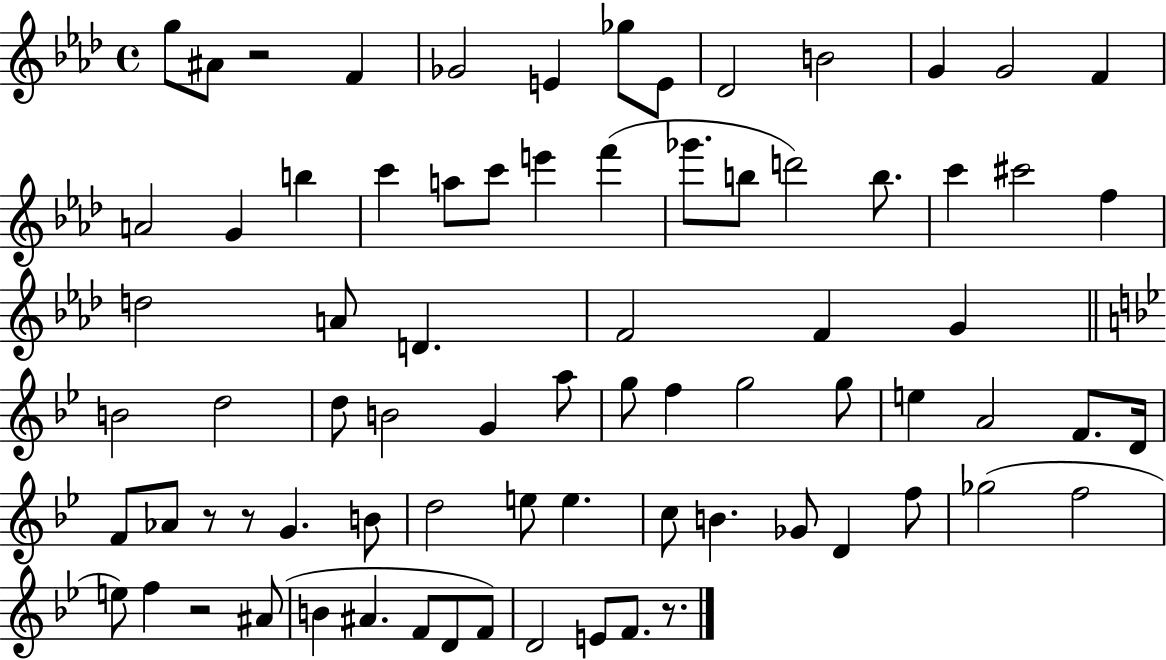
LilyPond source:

{
  \clef treble
  \time 4/4
  \defaultTimeSignature
  \key aes \major
  g''8 ais'8 r2 f'4 | ges'2 e'4 ges''8 e'8 | des'2 b'2 | g'4 g'2 f'4 | \break a'2 g'4 b''4 | c'''4 a''8 c'''8 e'''4 f'''4( | ges'''8. b''8 d'''2) b''8. | c'''4 cis'''2 f''4 | \break d''2 a'8 d'4. | f'2 f'4 g'4 | \bar "||" \break \key bes \major b'2 d''2 | d''8 b'2 g'4 a''8 | g''8 f''4 g''2 g''8 | e''4 a'2 f'8. d'16 | \break f'8 aes'8 r8 r8 g'4. b'8 | d''2 e''8 e''4. | c''8 b'4. ges'8 d'4 f''8 | ges''2( f''2 | \break e''8) f''4 r2 ais'8( | b'4 ais'4. f'8 d'8 f'8) | d'2 e'8 f'8. r8. | \bar "|."
}